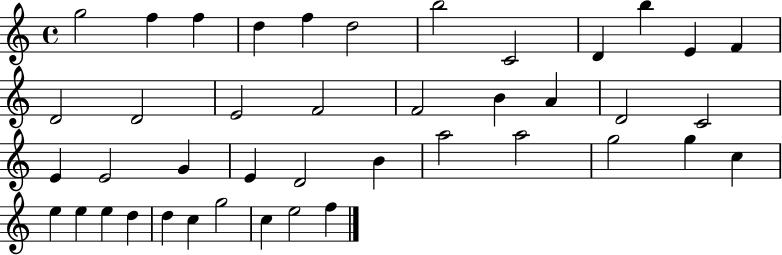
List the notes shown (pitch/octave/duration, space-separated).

G5/h F5/q F5/q D5/q F5/q D5/h B5/h C4/h D4/q B5/q E4/q F4/q D4/h D4/h E4/h F4/h F4/h B4/q A4/q D4/h C4/h E4/q E4/h G4/q E4/q D4/h B4/q A5/h A5/h G5/h G5/q C5/q E5/q E5/q E5/q D5/q D5/q C5/q G5/h C5/q E5/h F5/q